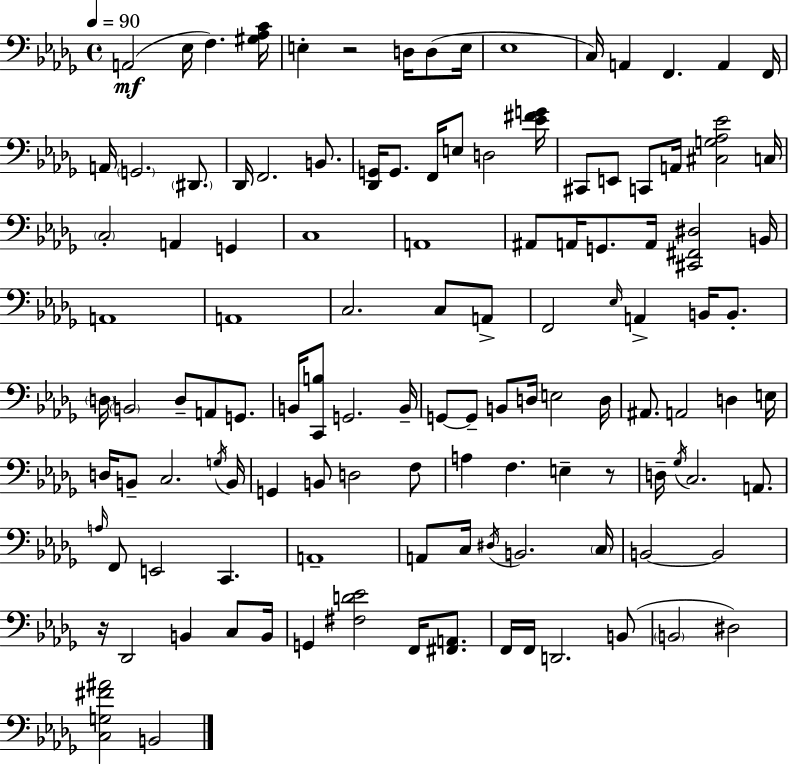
{
  \clef bass
  \time 4/4
  \defaultTimeSignature
  \key bes \minor
  \tempo 4 = 90
  a,2(\mf ees16 f4.) <gis aes c'>16 | e4-. r2 d16 d8( e16 | ees1 | c16) a,4 f,4. a,4 f,16 | \break a,16 \parenthesize g,2. \parenthesize dis,8. | des,16 f,2. b,8. | <des, g,>16 g,8. f,16 e8 d2 <ees' fis' g'>16 | cis,8 e,8 c,8 a,16 <cis g aes ees'>2 c16 | \break \parenthesize c2-. a,4 g,4 | c1 | a,1 | ais,8 a,16 g,8. a,16 <cis, fis, dis>2 b,16 | \break a,1 | a,1 | c2. c8 a,8-> | f,2 \grace { ees16 } a,4-> b,16 b,8.-. | \break \parenthesize d16 \parenthesize b,2 d8-- a,8 g,8. | b,16 <c, b>8 g,2. b,16-- | g,8~ g,8-- b,8 d16 e2 d16 | ais,8. a,2 d4 e16 | \break d16 b,8-- c2. \acciaccatura { g16 } b,16 | g,4 b,8 d2 f8 | a4 f4. e4-- r8 | d16-- \acciaccatura { ges16 } c2. a,8. | \break \grace { a16 } f,8 e,2 c,4. | a,1-- | a,8 c16 \acciaccatura { dis16 } b,2. \parenthesize c16 | b,2~ b,2 | \break r16 des,2 b,4 c8 b,16 | g,4 <fis d' ees'>2 f,16 <fis, a,>8. | f,16 f,16 d,2. b,8( | \parenthesize b,2 dis2) | \break <c g fis' ais'>2 b,2 | \bar "|."
}